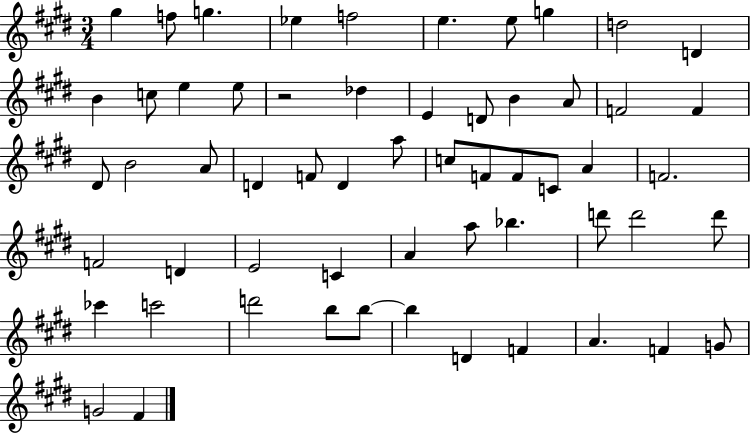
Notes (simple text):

G#5/q F5/e G5/q. Eb5/q F5/h E5/q. E5/e G5/q D5/h D4/q B4/q C5/e E5/q E5/e R/h Db5/q E4/q D4/e B4/q A4/e F4/h F4/q D#4/e B4/h A4/e D4/q F4/e D4/q A5/e C5/e F4/e F4/e C4/e A4/q F4/h. F4/h D4/q E4/h C4/q A4/q A5/e Bb5/q. D6/e D6/h D6/e Cb6/q C6/h D6/h B5/e B5/e B5/q D4/q F4/q A4/q. F4/q G4/e G4/h F#4/q